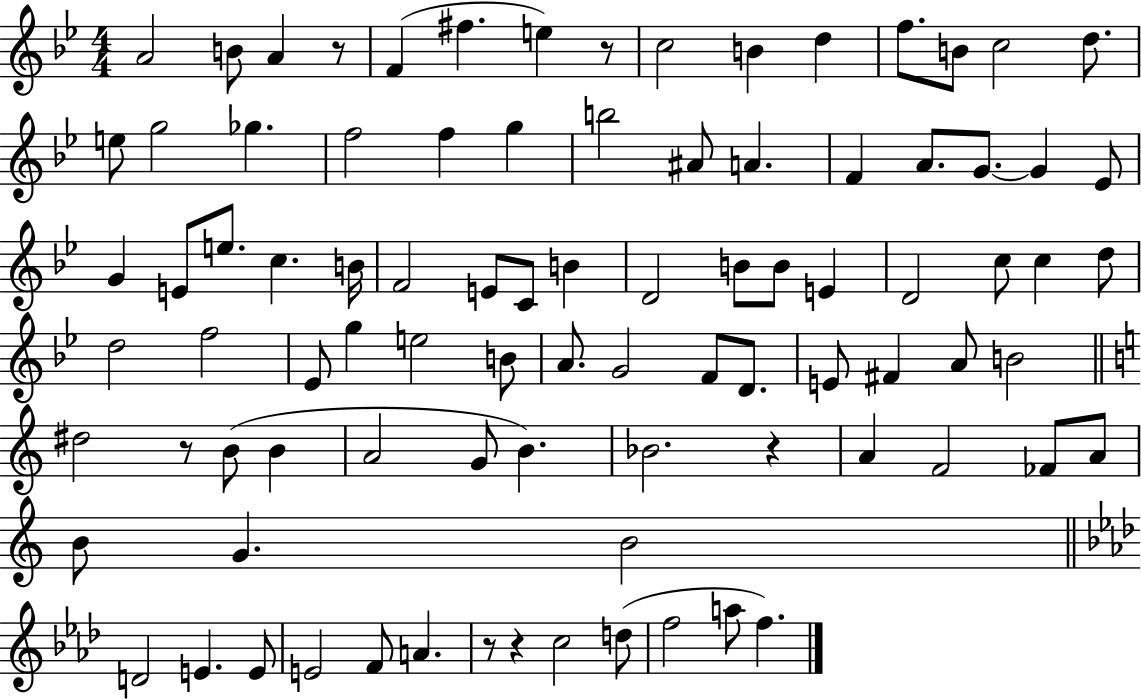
A4/h B4/e A4/q R/e F4/q F#5/q. E5/q R/e C5/h B4/q D5/q F5/e. B4/e C5/h D5/e. E5/e G5/h Gb5/q. F5/h F5/q G5/q B5/h A#4/e A4/q. F4/q A4/e. G4/e. G4/q Eb4/e G4/q E4/e E5/e. C5/q. B4/s F4/h E4/e C4/e B4/q D4/h B4/e B4/e E4/q D4/h C5/e C5/q D5/e D5/h F5/h Eb4/e G5/q E5/h B4/e A4/e. G4/h F4/e D4/e. E4/e F#4/q A4/e B4/h D#5/h R/e B4/e B4/q A4/h G4/e B4/q. Bb4/h. R/q A4/q F4/h Fb4/e A4/e B4/e G4/q. B4/h D4/h E4/q. E4/e E4/h F4/e A4/q. R/e R/q C5/h D5/e F5/h A5/e F5/q.